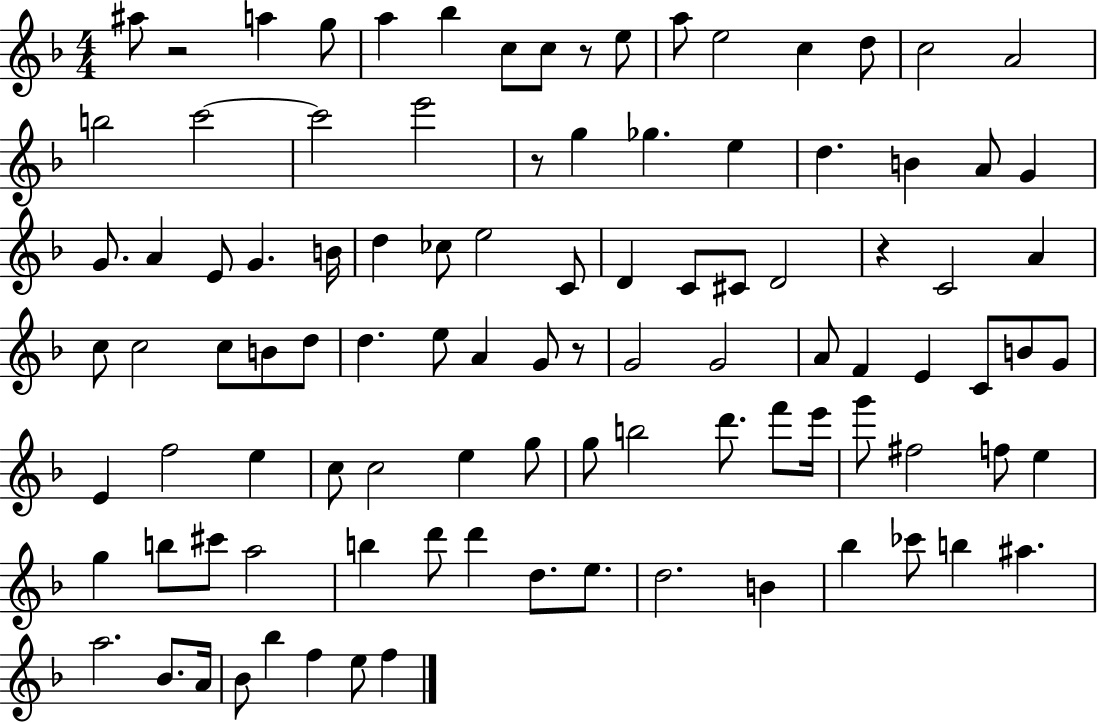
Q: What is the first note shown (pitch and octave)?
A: A#5